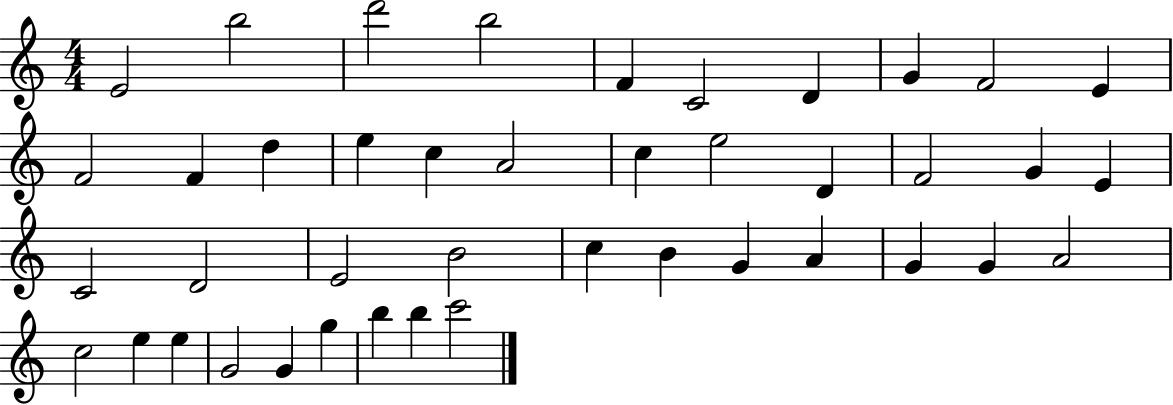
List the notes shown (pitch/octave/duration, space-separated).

E4/h B5/h D6/h B5/h F4/q C4/h D4/q G4/q F4/h E4/q F4/h F4/q D5/q E5/q C5/q A4/h C5/q E5/h D4/q F4/h G4/q E4/q C4/h D4/h E4/h B4/h C5/q B4/q G4/q A4/q G4/q G4/q A4/h C5/h E5/q E5/q G4/h G4/q G5/q B5/q B5/q C6/h